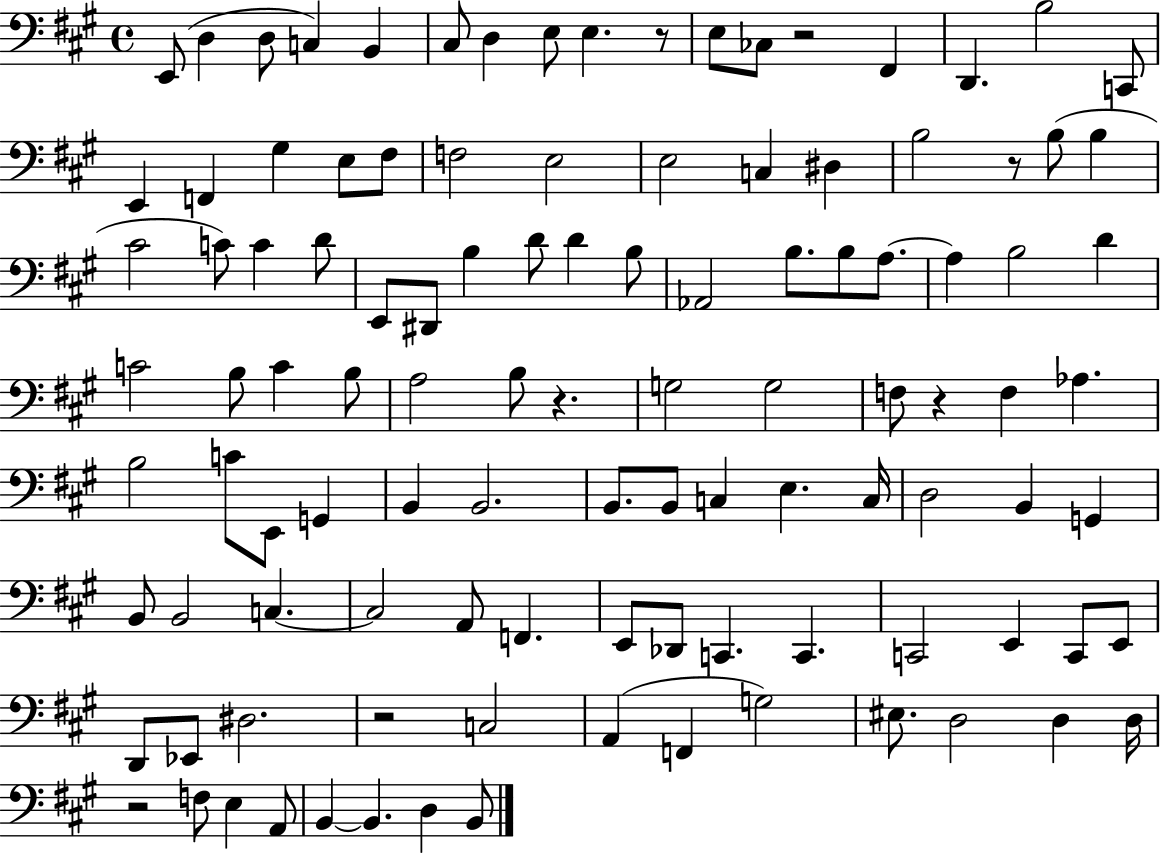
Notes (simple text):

E2/e D3/q D3/e C3/q B2/q C#3/e D3/q E3/e E3/q. R/e E3/e Cb3/e R/h F#2/q D2/q. B3/h C2/e E2/q F2/q G#3/q E3/e F#3/e F3/h E3/h E3/h C3/q D#3/q B3/h R/e B3/e B3/q C#4/h C4/e C4/q D4/e E2/e D#2/e B3/q D4/e D4/q B3/e Ab2/h B3/e. B3/e A3/e. A3/q B3/h D4/q C4/h B3/e C4/q B3/e A3/h B3/e R/q. G3/h G3/h F3/e R/q F3/q Ab3/q. B3/h C4/e E2/e G2/q B2/q B2/h. B2/e. B2/e C3/q E3/q. C3/s D3/h B2/q G2/q B2/e B2/h C3/q. C3/h A2/e F2/q. E2/e Db2/e C2/q. C2/q. C2/h E2/q C2/e E2/e D2/e Eb2/e D#3/h. R/h C3/h A2/q F2/q G3/h E#3/e. D3/h D3/q D3/s R/h F3/e E3/q A2/e B2/q B2/q. D3/q B2/e